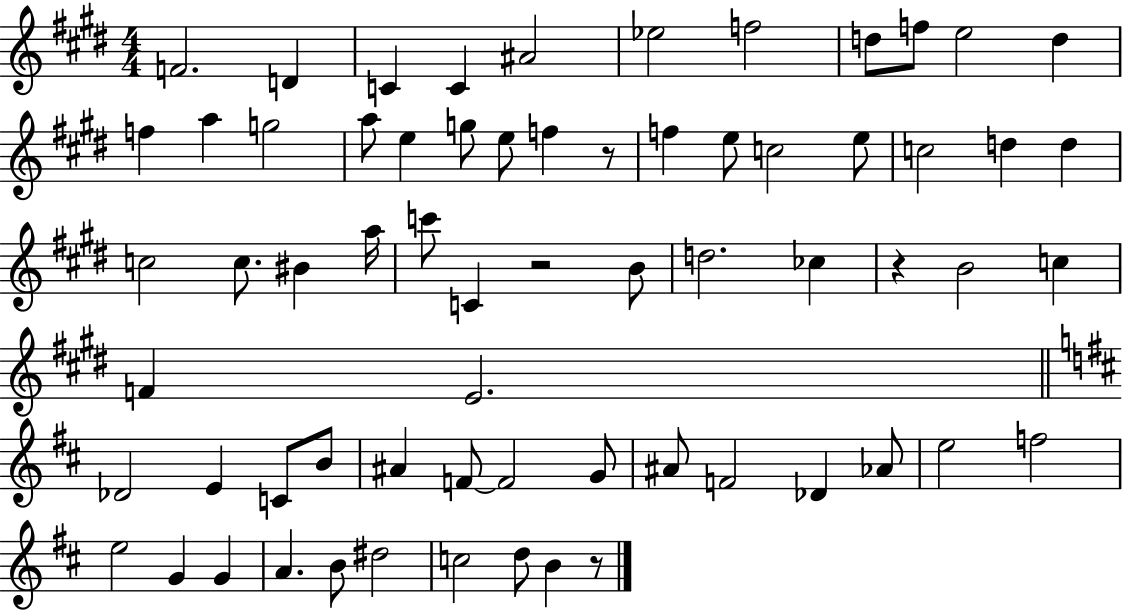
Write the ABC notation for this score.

X:1
T:
M:4/4
L:1/8
K:E
=F6 =D2 | =C2 =C2 ^A4 | _e4 =f4 | =d =f e4 =d2 |
=f2 a2 =g4 | a e2 =g e =f2 z | =f2 e =c4 e | =c4 =d2 =d2 |
=c4 =c3/2 ^B2 a/2 | =c' =C2 z4 B | =d6 _c2 | z2 B4 =c2 |
=F2 E6 ||
K:D
_D4 E2 =C B | ^A2 =F- =F4 G | ^A =F4 _D2 _A | e4 =f4 |
e4 G2 G2 | A3 B ^d4 | =c4 d B2 z |]